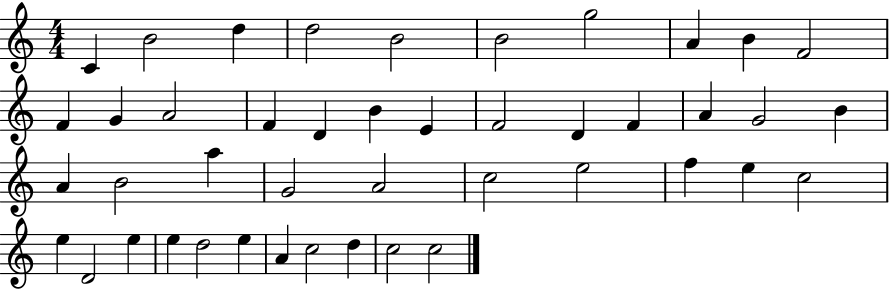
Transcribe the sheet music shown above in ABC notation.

X:1
T:
M:4/4
L:1/8
K:C
C2 B4 d2 | d4 B4 | B4 g4 | A2 B2 F4 |
F2 G2 A4 | F2 D2 B2 E2 | F4 D2 F2 | A2 G4 B2 |
A2 B4 a2 | G4 A4 | c4 e4 | f2 e2 c4 |
e2 D4 e2 | e2 d4 e2 | A2 c4 d2 | c4 c4 |]